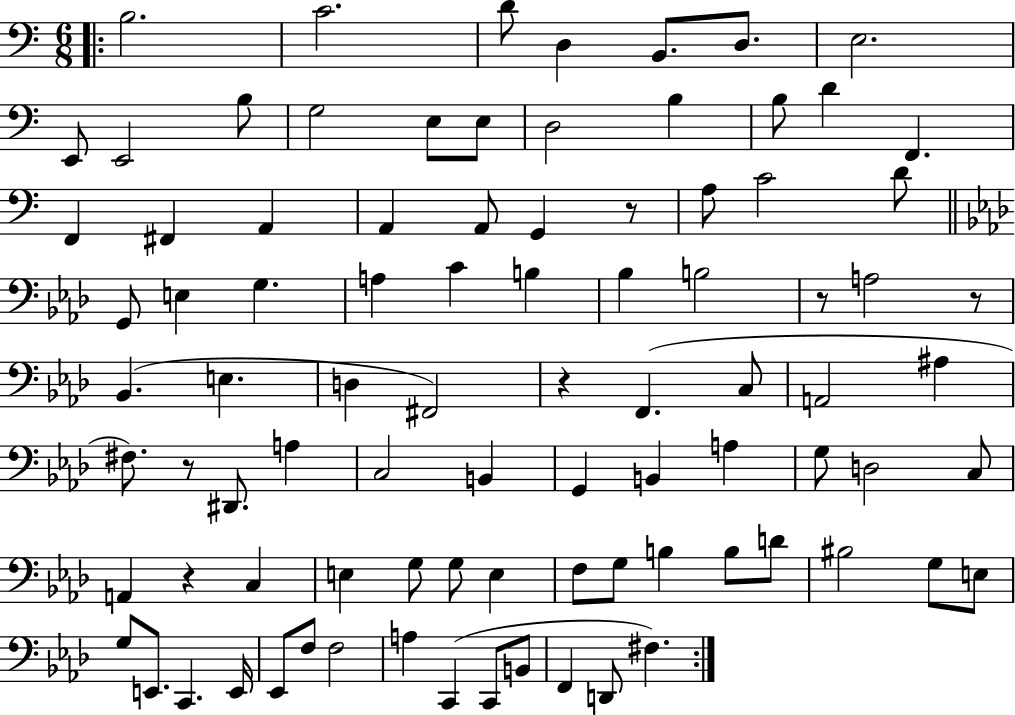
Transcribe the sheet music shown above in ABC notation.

X:1
T:
M:6/8
L:1/8
K:C clef=bass
|: B,6 | C6 | D D,2 B,,3/2 D,3/2 | E,6 |
E,, E,,4 B, | G,4 E, E, | D,4 B,2 | B, D2 F,,3 |
F,,2 ^F,,2 A,,2 | A,,2 A,, G,,2 z | A, C4 D ||
K:Ab clef=bass
G,, =E,2 G,3 | =A,2 C2 =B,2 | B,2 =B,4 | z =A,4 z |
(B,,3 =E,3 | =D,2 ^F,,4) | z2 (F,,3 C, | =A,,4 ^A,2 |
^F,3/2) z ^D,,3/2 =A,2 | C,4 =B,,2 | G,,2 =B,,2 =A,2 | G, =D,4 C, |
=A,,2 z2 C,2 | =E,2 G, G, =E,2 | F, G, =B,2 =B, =D | ^B,4 G, =E, |
G, =E,,3/2 C,,3 =E,,/2 | E,, F, F,4 | =A,2 (C,,2 C,, =B,, | F,,2 =D,, ^F,3) :|